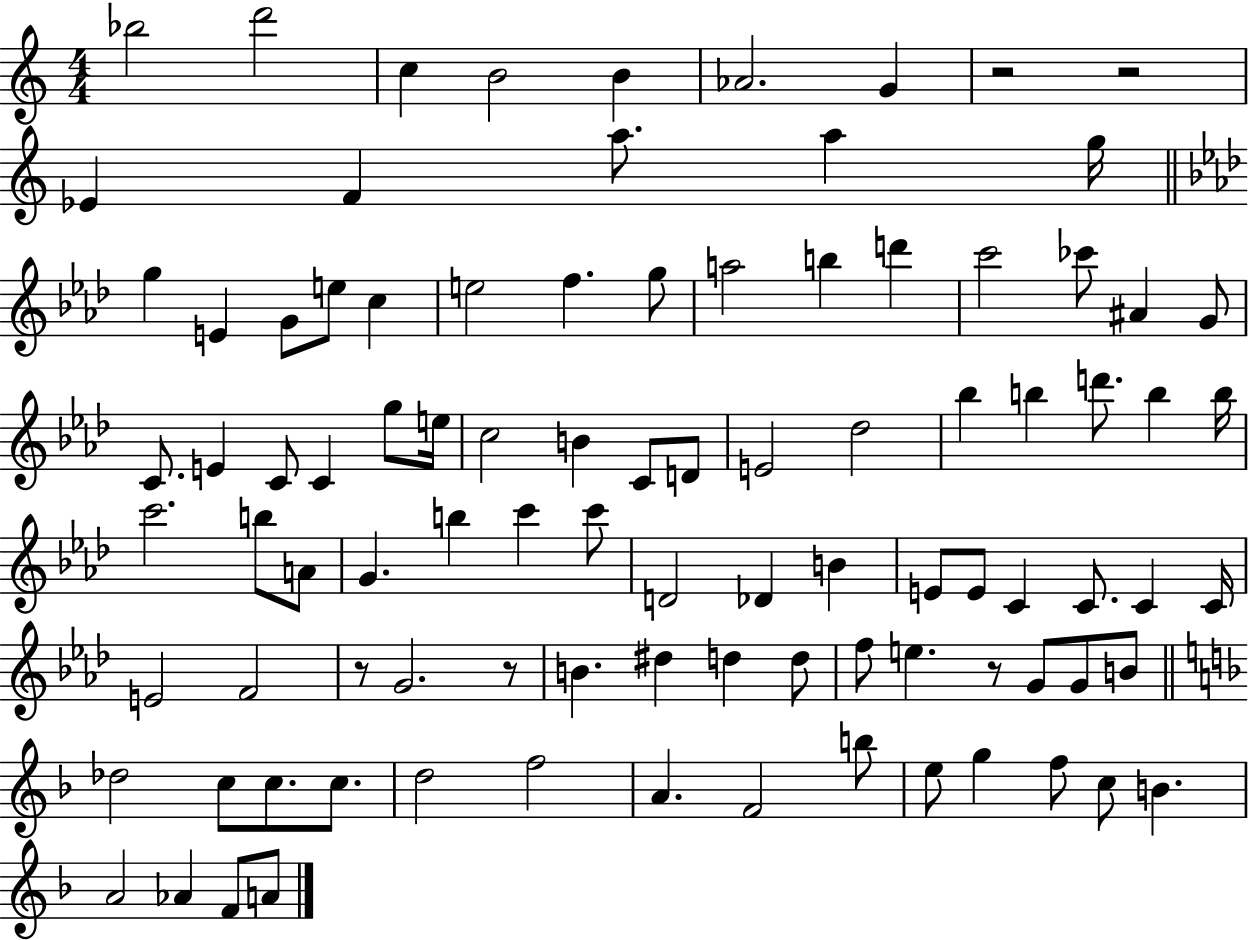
{
  \clef treble
  \numericTimeSignature
  \time 4/4
  \key c \major
  bes''2 d'''2 | c''4 b'2 b'4 | aes'2. g'4 | r2 r2 | \break ees'4 f'4 a''8. a''4 g''16 | \bar "||" \break \key aes \major g''4 e'4 g'8 e''8 c''4 | e''2 f''4. g''8 | a''2 b''4 d'''4 | c'''2 ces'''8 ais'4 g'8 | \break c'8. e'4 c'8 c'4 g''8 e''16 | c''2 b'4 c'8 d'8 | e'2 des''2 | bes''4 b''4 d'''8. b''4 b''16 | \break c'''2. b''8 a'8 | g'4. b''4 c'''4 c'''8 | d'2 des'4 b'4 | e'8 e'8 c'4 c'8. c'4 c'16 | \break e'2 f'2 | r8 g'2. r8 | b'4. dis''4 d''4 d''8 | f''8 e''4. r8 g'8 g'8 b'8 | \break \bar "||" \break \key d \minor des''2 c''8 c''8. c''8. | d''2 f''2 | a'4. f'2 b''8 | e''8 g''4 f''8 c''8 b'4. | \break a'2 aes'4 f'8 a'8 | \bar "|."
}